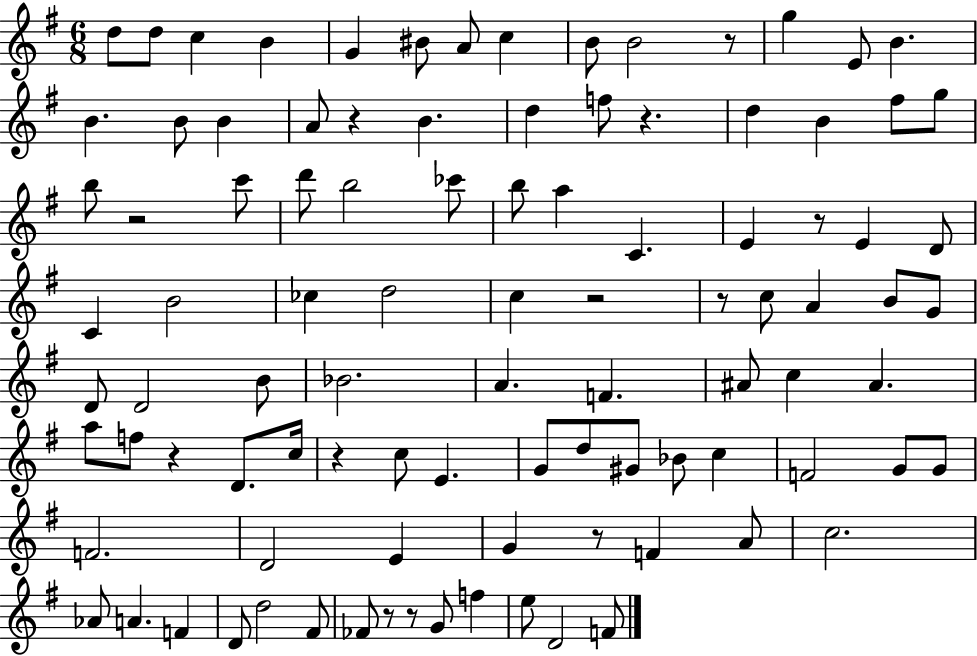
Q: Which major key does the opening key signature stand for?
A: G major